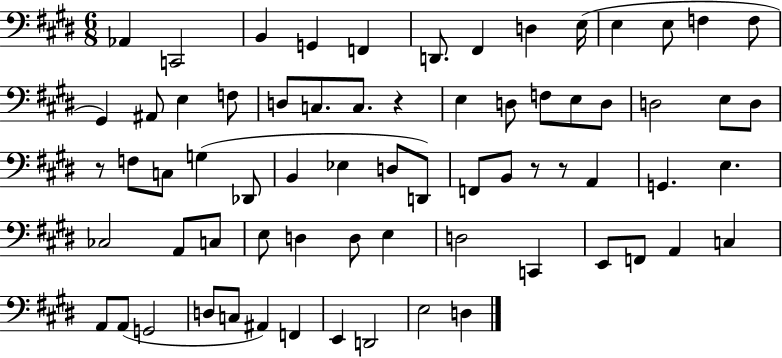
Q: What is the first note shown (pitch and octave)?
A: Ab2